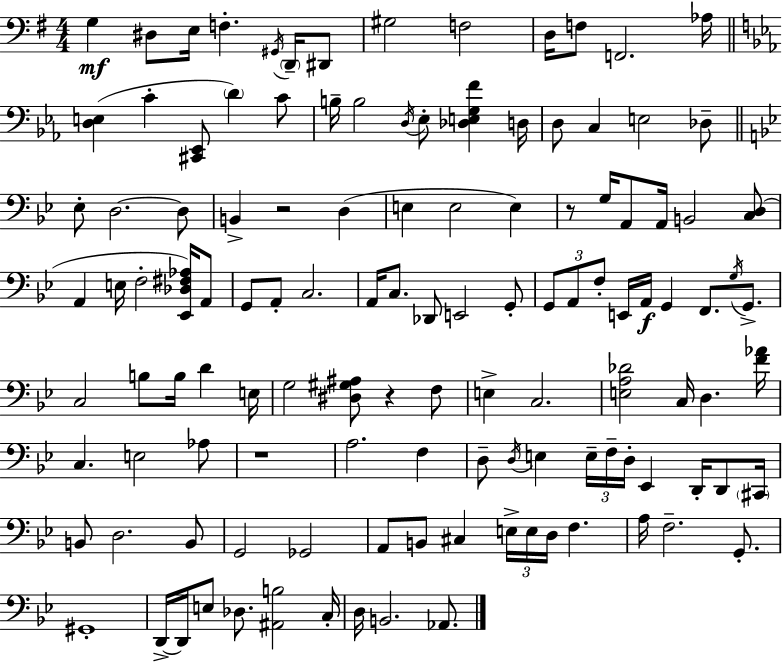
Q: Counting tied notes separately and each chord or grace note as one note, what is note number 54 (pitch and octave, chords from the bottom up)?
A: G2